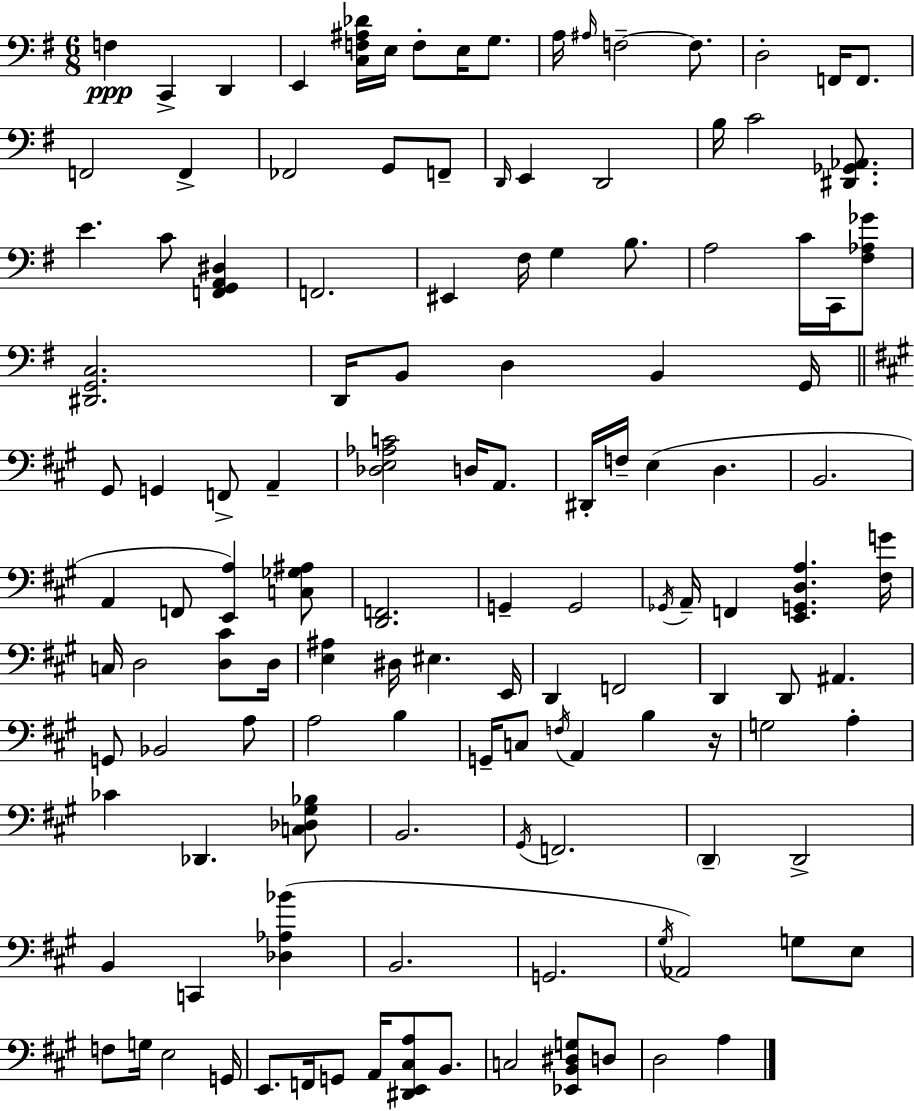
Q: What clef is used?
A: bass